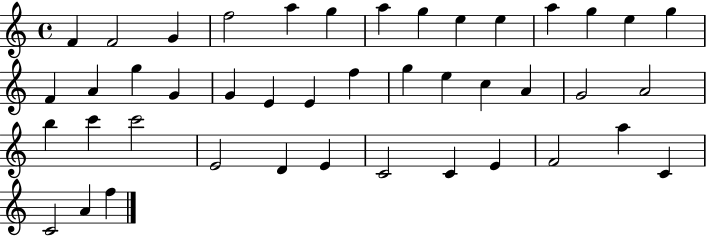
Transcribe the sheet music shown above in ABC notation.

X:1
T:
M:C
L:1/8
K:C
F2 F4 G2 | f4 a2 g2 | a2 g2 e2 e2 | a2 g2 e2 g2 |
F2 A2 g2 G2 | G2 E2 E2 f2 | g2 e2 c2 A2 | G4 A4 |
b2 c'2 c'4 | E4 D2 E2 | C4 C2 E2 | F4 a2 C2 |
C4 A2 f2 |]